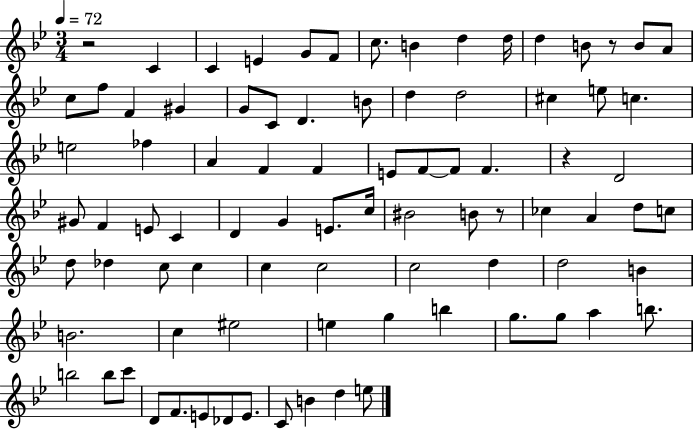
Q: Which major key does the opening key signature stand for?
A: Bb major